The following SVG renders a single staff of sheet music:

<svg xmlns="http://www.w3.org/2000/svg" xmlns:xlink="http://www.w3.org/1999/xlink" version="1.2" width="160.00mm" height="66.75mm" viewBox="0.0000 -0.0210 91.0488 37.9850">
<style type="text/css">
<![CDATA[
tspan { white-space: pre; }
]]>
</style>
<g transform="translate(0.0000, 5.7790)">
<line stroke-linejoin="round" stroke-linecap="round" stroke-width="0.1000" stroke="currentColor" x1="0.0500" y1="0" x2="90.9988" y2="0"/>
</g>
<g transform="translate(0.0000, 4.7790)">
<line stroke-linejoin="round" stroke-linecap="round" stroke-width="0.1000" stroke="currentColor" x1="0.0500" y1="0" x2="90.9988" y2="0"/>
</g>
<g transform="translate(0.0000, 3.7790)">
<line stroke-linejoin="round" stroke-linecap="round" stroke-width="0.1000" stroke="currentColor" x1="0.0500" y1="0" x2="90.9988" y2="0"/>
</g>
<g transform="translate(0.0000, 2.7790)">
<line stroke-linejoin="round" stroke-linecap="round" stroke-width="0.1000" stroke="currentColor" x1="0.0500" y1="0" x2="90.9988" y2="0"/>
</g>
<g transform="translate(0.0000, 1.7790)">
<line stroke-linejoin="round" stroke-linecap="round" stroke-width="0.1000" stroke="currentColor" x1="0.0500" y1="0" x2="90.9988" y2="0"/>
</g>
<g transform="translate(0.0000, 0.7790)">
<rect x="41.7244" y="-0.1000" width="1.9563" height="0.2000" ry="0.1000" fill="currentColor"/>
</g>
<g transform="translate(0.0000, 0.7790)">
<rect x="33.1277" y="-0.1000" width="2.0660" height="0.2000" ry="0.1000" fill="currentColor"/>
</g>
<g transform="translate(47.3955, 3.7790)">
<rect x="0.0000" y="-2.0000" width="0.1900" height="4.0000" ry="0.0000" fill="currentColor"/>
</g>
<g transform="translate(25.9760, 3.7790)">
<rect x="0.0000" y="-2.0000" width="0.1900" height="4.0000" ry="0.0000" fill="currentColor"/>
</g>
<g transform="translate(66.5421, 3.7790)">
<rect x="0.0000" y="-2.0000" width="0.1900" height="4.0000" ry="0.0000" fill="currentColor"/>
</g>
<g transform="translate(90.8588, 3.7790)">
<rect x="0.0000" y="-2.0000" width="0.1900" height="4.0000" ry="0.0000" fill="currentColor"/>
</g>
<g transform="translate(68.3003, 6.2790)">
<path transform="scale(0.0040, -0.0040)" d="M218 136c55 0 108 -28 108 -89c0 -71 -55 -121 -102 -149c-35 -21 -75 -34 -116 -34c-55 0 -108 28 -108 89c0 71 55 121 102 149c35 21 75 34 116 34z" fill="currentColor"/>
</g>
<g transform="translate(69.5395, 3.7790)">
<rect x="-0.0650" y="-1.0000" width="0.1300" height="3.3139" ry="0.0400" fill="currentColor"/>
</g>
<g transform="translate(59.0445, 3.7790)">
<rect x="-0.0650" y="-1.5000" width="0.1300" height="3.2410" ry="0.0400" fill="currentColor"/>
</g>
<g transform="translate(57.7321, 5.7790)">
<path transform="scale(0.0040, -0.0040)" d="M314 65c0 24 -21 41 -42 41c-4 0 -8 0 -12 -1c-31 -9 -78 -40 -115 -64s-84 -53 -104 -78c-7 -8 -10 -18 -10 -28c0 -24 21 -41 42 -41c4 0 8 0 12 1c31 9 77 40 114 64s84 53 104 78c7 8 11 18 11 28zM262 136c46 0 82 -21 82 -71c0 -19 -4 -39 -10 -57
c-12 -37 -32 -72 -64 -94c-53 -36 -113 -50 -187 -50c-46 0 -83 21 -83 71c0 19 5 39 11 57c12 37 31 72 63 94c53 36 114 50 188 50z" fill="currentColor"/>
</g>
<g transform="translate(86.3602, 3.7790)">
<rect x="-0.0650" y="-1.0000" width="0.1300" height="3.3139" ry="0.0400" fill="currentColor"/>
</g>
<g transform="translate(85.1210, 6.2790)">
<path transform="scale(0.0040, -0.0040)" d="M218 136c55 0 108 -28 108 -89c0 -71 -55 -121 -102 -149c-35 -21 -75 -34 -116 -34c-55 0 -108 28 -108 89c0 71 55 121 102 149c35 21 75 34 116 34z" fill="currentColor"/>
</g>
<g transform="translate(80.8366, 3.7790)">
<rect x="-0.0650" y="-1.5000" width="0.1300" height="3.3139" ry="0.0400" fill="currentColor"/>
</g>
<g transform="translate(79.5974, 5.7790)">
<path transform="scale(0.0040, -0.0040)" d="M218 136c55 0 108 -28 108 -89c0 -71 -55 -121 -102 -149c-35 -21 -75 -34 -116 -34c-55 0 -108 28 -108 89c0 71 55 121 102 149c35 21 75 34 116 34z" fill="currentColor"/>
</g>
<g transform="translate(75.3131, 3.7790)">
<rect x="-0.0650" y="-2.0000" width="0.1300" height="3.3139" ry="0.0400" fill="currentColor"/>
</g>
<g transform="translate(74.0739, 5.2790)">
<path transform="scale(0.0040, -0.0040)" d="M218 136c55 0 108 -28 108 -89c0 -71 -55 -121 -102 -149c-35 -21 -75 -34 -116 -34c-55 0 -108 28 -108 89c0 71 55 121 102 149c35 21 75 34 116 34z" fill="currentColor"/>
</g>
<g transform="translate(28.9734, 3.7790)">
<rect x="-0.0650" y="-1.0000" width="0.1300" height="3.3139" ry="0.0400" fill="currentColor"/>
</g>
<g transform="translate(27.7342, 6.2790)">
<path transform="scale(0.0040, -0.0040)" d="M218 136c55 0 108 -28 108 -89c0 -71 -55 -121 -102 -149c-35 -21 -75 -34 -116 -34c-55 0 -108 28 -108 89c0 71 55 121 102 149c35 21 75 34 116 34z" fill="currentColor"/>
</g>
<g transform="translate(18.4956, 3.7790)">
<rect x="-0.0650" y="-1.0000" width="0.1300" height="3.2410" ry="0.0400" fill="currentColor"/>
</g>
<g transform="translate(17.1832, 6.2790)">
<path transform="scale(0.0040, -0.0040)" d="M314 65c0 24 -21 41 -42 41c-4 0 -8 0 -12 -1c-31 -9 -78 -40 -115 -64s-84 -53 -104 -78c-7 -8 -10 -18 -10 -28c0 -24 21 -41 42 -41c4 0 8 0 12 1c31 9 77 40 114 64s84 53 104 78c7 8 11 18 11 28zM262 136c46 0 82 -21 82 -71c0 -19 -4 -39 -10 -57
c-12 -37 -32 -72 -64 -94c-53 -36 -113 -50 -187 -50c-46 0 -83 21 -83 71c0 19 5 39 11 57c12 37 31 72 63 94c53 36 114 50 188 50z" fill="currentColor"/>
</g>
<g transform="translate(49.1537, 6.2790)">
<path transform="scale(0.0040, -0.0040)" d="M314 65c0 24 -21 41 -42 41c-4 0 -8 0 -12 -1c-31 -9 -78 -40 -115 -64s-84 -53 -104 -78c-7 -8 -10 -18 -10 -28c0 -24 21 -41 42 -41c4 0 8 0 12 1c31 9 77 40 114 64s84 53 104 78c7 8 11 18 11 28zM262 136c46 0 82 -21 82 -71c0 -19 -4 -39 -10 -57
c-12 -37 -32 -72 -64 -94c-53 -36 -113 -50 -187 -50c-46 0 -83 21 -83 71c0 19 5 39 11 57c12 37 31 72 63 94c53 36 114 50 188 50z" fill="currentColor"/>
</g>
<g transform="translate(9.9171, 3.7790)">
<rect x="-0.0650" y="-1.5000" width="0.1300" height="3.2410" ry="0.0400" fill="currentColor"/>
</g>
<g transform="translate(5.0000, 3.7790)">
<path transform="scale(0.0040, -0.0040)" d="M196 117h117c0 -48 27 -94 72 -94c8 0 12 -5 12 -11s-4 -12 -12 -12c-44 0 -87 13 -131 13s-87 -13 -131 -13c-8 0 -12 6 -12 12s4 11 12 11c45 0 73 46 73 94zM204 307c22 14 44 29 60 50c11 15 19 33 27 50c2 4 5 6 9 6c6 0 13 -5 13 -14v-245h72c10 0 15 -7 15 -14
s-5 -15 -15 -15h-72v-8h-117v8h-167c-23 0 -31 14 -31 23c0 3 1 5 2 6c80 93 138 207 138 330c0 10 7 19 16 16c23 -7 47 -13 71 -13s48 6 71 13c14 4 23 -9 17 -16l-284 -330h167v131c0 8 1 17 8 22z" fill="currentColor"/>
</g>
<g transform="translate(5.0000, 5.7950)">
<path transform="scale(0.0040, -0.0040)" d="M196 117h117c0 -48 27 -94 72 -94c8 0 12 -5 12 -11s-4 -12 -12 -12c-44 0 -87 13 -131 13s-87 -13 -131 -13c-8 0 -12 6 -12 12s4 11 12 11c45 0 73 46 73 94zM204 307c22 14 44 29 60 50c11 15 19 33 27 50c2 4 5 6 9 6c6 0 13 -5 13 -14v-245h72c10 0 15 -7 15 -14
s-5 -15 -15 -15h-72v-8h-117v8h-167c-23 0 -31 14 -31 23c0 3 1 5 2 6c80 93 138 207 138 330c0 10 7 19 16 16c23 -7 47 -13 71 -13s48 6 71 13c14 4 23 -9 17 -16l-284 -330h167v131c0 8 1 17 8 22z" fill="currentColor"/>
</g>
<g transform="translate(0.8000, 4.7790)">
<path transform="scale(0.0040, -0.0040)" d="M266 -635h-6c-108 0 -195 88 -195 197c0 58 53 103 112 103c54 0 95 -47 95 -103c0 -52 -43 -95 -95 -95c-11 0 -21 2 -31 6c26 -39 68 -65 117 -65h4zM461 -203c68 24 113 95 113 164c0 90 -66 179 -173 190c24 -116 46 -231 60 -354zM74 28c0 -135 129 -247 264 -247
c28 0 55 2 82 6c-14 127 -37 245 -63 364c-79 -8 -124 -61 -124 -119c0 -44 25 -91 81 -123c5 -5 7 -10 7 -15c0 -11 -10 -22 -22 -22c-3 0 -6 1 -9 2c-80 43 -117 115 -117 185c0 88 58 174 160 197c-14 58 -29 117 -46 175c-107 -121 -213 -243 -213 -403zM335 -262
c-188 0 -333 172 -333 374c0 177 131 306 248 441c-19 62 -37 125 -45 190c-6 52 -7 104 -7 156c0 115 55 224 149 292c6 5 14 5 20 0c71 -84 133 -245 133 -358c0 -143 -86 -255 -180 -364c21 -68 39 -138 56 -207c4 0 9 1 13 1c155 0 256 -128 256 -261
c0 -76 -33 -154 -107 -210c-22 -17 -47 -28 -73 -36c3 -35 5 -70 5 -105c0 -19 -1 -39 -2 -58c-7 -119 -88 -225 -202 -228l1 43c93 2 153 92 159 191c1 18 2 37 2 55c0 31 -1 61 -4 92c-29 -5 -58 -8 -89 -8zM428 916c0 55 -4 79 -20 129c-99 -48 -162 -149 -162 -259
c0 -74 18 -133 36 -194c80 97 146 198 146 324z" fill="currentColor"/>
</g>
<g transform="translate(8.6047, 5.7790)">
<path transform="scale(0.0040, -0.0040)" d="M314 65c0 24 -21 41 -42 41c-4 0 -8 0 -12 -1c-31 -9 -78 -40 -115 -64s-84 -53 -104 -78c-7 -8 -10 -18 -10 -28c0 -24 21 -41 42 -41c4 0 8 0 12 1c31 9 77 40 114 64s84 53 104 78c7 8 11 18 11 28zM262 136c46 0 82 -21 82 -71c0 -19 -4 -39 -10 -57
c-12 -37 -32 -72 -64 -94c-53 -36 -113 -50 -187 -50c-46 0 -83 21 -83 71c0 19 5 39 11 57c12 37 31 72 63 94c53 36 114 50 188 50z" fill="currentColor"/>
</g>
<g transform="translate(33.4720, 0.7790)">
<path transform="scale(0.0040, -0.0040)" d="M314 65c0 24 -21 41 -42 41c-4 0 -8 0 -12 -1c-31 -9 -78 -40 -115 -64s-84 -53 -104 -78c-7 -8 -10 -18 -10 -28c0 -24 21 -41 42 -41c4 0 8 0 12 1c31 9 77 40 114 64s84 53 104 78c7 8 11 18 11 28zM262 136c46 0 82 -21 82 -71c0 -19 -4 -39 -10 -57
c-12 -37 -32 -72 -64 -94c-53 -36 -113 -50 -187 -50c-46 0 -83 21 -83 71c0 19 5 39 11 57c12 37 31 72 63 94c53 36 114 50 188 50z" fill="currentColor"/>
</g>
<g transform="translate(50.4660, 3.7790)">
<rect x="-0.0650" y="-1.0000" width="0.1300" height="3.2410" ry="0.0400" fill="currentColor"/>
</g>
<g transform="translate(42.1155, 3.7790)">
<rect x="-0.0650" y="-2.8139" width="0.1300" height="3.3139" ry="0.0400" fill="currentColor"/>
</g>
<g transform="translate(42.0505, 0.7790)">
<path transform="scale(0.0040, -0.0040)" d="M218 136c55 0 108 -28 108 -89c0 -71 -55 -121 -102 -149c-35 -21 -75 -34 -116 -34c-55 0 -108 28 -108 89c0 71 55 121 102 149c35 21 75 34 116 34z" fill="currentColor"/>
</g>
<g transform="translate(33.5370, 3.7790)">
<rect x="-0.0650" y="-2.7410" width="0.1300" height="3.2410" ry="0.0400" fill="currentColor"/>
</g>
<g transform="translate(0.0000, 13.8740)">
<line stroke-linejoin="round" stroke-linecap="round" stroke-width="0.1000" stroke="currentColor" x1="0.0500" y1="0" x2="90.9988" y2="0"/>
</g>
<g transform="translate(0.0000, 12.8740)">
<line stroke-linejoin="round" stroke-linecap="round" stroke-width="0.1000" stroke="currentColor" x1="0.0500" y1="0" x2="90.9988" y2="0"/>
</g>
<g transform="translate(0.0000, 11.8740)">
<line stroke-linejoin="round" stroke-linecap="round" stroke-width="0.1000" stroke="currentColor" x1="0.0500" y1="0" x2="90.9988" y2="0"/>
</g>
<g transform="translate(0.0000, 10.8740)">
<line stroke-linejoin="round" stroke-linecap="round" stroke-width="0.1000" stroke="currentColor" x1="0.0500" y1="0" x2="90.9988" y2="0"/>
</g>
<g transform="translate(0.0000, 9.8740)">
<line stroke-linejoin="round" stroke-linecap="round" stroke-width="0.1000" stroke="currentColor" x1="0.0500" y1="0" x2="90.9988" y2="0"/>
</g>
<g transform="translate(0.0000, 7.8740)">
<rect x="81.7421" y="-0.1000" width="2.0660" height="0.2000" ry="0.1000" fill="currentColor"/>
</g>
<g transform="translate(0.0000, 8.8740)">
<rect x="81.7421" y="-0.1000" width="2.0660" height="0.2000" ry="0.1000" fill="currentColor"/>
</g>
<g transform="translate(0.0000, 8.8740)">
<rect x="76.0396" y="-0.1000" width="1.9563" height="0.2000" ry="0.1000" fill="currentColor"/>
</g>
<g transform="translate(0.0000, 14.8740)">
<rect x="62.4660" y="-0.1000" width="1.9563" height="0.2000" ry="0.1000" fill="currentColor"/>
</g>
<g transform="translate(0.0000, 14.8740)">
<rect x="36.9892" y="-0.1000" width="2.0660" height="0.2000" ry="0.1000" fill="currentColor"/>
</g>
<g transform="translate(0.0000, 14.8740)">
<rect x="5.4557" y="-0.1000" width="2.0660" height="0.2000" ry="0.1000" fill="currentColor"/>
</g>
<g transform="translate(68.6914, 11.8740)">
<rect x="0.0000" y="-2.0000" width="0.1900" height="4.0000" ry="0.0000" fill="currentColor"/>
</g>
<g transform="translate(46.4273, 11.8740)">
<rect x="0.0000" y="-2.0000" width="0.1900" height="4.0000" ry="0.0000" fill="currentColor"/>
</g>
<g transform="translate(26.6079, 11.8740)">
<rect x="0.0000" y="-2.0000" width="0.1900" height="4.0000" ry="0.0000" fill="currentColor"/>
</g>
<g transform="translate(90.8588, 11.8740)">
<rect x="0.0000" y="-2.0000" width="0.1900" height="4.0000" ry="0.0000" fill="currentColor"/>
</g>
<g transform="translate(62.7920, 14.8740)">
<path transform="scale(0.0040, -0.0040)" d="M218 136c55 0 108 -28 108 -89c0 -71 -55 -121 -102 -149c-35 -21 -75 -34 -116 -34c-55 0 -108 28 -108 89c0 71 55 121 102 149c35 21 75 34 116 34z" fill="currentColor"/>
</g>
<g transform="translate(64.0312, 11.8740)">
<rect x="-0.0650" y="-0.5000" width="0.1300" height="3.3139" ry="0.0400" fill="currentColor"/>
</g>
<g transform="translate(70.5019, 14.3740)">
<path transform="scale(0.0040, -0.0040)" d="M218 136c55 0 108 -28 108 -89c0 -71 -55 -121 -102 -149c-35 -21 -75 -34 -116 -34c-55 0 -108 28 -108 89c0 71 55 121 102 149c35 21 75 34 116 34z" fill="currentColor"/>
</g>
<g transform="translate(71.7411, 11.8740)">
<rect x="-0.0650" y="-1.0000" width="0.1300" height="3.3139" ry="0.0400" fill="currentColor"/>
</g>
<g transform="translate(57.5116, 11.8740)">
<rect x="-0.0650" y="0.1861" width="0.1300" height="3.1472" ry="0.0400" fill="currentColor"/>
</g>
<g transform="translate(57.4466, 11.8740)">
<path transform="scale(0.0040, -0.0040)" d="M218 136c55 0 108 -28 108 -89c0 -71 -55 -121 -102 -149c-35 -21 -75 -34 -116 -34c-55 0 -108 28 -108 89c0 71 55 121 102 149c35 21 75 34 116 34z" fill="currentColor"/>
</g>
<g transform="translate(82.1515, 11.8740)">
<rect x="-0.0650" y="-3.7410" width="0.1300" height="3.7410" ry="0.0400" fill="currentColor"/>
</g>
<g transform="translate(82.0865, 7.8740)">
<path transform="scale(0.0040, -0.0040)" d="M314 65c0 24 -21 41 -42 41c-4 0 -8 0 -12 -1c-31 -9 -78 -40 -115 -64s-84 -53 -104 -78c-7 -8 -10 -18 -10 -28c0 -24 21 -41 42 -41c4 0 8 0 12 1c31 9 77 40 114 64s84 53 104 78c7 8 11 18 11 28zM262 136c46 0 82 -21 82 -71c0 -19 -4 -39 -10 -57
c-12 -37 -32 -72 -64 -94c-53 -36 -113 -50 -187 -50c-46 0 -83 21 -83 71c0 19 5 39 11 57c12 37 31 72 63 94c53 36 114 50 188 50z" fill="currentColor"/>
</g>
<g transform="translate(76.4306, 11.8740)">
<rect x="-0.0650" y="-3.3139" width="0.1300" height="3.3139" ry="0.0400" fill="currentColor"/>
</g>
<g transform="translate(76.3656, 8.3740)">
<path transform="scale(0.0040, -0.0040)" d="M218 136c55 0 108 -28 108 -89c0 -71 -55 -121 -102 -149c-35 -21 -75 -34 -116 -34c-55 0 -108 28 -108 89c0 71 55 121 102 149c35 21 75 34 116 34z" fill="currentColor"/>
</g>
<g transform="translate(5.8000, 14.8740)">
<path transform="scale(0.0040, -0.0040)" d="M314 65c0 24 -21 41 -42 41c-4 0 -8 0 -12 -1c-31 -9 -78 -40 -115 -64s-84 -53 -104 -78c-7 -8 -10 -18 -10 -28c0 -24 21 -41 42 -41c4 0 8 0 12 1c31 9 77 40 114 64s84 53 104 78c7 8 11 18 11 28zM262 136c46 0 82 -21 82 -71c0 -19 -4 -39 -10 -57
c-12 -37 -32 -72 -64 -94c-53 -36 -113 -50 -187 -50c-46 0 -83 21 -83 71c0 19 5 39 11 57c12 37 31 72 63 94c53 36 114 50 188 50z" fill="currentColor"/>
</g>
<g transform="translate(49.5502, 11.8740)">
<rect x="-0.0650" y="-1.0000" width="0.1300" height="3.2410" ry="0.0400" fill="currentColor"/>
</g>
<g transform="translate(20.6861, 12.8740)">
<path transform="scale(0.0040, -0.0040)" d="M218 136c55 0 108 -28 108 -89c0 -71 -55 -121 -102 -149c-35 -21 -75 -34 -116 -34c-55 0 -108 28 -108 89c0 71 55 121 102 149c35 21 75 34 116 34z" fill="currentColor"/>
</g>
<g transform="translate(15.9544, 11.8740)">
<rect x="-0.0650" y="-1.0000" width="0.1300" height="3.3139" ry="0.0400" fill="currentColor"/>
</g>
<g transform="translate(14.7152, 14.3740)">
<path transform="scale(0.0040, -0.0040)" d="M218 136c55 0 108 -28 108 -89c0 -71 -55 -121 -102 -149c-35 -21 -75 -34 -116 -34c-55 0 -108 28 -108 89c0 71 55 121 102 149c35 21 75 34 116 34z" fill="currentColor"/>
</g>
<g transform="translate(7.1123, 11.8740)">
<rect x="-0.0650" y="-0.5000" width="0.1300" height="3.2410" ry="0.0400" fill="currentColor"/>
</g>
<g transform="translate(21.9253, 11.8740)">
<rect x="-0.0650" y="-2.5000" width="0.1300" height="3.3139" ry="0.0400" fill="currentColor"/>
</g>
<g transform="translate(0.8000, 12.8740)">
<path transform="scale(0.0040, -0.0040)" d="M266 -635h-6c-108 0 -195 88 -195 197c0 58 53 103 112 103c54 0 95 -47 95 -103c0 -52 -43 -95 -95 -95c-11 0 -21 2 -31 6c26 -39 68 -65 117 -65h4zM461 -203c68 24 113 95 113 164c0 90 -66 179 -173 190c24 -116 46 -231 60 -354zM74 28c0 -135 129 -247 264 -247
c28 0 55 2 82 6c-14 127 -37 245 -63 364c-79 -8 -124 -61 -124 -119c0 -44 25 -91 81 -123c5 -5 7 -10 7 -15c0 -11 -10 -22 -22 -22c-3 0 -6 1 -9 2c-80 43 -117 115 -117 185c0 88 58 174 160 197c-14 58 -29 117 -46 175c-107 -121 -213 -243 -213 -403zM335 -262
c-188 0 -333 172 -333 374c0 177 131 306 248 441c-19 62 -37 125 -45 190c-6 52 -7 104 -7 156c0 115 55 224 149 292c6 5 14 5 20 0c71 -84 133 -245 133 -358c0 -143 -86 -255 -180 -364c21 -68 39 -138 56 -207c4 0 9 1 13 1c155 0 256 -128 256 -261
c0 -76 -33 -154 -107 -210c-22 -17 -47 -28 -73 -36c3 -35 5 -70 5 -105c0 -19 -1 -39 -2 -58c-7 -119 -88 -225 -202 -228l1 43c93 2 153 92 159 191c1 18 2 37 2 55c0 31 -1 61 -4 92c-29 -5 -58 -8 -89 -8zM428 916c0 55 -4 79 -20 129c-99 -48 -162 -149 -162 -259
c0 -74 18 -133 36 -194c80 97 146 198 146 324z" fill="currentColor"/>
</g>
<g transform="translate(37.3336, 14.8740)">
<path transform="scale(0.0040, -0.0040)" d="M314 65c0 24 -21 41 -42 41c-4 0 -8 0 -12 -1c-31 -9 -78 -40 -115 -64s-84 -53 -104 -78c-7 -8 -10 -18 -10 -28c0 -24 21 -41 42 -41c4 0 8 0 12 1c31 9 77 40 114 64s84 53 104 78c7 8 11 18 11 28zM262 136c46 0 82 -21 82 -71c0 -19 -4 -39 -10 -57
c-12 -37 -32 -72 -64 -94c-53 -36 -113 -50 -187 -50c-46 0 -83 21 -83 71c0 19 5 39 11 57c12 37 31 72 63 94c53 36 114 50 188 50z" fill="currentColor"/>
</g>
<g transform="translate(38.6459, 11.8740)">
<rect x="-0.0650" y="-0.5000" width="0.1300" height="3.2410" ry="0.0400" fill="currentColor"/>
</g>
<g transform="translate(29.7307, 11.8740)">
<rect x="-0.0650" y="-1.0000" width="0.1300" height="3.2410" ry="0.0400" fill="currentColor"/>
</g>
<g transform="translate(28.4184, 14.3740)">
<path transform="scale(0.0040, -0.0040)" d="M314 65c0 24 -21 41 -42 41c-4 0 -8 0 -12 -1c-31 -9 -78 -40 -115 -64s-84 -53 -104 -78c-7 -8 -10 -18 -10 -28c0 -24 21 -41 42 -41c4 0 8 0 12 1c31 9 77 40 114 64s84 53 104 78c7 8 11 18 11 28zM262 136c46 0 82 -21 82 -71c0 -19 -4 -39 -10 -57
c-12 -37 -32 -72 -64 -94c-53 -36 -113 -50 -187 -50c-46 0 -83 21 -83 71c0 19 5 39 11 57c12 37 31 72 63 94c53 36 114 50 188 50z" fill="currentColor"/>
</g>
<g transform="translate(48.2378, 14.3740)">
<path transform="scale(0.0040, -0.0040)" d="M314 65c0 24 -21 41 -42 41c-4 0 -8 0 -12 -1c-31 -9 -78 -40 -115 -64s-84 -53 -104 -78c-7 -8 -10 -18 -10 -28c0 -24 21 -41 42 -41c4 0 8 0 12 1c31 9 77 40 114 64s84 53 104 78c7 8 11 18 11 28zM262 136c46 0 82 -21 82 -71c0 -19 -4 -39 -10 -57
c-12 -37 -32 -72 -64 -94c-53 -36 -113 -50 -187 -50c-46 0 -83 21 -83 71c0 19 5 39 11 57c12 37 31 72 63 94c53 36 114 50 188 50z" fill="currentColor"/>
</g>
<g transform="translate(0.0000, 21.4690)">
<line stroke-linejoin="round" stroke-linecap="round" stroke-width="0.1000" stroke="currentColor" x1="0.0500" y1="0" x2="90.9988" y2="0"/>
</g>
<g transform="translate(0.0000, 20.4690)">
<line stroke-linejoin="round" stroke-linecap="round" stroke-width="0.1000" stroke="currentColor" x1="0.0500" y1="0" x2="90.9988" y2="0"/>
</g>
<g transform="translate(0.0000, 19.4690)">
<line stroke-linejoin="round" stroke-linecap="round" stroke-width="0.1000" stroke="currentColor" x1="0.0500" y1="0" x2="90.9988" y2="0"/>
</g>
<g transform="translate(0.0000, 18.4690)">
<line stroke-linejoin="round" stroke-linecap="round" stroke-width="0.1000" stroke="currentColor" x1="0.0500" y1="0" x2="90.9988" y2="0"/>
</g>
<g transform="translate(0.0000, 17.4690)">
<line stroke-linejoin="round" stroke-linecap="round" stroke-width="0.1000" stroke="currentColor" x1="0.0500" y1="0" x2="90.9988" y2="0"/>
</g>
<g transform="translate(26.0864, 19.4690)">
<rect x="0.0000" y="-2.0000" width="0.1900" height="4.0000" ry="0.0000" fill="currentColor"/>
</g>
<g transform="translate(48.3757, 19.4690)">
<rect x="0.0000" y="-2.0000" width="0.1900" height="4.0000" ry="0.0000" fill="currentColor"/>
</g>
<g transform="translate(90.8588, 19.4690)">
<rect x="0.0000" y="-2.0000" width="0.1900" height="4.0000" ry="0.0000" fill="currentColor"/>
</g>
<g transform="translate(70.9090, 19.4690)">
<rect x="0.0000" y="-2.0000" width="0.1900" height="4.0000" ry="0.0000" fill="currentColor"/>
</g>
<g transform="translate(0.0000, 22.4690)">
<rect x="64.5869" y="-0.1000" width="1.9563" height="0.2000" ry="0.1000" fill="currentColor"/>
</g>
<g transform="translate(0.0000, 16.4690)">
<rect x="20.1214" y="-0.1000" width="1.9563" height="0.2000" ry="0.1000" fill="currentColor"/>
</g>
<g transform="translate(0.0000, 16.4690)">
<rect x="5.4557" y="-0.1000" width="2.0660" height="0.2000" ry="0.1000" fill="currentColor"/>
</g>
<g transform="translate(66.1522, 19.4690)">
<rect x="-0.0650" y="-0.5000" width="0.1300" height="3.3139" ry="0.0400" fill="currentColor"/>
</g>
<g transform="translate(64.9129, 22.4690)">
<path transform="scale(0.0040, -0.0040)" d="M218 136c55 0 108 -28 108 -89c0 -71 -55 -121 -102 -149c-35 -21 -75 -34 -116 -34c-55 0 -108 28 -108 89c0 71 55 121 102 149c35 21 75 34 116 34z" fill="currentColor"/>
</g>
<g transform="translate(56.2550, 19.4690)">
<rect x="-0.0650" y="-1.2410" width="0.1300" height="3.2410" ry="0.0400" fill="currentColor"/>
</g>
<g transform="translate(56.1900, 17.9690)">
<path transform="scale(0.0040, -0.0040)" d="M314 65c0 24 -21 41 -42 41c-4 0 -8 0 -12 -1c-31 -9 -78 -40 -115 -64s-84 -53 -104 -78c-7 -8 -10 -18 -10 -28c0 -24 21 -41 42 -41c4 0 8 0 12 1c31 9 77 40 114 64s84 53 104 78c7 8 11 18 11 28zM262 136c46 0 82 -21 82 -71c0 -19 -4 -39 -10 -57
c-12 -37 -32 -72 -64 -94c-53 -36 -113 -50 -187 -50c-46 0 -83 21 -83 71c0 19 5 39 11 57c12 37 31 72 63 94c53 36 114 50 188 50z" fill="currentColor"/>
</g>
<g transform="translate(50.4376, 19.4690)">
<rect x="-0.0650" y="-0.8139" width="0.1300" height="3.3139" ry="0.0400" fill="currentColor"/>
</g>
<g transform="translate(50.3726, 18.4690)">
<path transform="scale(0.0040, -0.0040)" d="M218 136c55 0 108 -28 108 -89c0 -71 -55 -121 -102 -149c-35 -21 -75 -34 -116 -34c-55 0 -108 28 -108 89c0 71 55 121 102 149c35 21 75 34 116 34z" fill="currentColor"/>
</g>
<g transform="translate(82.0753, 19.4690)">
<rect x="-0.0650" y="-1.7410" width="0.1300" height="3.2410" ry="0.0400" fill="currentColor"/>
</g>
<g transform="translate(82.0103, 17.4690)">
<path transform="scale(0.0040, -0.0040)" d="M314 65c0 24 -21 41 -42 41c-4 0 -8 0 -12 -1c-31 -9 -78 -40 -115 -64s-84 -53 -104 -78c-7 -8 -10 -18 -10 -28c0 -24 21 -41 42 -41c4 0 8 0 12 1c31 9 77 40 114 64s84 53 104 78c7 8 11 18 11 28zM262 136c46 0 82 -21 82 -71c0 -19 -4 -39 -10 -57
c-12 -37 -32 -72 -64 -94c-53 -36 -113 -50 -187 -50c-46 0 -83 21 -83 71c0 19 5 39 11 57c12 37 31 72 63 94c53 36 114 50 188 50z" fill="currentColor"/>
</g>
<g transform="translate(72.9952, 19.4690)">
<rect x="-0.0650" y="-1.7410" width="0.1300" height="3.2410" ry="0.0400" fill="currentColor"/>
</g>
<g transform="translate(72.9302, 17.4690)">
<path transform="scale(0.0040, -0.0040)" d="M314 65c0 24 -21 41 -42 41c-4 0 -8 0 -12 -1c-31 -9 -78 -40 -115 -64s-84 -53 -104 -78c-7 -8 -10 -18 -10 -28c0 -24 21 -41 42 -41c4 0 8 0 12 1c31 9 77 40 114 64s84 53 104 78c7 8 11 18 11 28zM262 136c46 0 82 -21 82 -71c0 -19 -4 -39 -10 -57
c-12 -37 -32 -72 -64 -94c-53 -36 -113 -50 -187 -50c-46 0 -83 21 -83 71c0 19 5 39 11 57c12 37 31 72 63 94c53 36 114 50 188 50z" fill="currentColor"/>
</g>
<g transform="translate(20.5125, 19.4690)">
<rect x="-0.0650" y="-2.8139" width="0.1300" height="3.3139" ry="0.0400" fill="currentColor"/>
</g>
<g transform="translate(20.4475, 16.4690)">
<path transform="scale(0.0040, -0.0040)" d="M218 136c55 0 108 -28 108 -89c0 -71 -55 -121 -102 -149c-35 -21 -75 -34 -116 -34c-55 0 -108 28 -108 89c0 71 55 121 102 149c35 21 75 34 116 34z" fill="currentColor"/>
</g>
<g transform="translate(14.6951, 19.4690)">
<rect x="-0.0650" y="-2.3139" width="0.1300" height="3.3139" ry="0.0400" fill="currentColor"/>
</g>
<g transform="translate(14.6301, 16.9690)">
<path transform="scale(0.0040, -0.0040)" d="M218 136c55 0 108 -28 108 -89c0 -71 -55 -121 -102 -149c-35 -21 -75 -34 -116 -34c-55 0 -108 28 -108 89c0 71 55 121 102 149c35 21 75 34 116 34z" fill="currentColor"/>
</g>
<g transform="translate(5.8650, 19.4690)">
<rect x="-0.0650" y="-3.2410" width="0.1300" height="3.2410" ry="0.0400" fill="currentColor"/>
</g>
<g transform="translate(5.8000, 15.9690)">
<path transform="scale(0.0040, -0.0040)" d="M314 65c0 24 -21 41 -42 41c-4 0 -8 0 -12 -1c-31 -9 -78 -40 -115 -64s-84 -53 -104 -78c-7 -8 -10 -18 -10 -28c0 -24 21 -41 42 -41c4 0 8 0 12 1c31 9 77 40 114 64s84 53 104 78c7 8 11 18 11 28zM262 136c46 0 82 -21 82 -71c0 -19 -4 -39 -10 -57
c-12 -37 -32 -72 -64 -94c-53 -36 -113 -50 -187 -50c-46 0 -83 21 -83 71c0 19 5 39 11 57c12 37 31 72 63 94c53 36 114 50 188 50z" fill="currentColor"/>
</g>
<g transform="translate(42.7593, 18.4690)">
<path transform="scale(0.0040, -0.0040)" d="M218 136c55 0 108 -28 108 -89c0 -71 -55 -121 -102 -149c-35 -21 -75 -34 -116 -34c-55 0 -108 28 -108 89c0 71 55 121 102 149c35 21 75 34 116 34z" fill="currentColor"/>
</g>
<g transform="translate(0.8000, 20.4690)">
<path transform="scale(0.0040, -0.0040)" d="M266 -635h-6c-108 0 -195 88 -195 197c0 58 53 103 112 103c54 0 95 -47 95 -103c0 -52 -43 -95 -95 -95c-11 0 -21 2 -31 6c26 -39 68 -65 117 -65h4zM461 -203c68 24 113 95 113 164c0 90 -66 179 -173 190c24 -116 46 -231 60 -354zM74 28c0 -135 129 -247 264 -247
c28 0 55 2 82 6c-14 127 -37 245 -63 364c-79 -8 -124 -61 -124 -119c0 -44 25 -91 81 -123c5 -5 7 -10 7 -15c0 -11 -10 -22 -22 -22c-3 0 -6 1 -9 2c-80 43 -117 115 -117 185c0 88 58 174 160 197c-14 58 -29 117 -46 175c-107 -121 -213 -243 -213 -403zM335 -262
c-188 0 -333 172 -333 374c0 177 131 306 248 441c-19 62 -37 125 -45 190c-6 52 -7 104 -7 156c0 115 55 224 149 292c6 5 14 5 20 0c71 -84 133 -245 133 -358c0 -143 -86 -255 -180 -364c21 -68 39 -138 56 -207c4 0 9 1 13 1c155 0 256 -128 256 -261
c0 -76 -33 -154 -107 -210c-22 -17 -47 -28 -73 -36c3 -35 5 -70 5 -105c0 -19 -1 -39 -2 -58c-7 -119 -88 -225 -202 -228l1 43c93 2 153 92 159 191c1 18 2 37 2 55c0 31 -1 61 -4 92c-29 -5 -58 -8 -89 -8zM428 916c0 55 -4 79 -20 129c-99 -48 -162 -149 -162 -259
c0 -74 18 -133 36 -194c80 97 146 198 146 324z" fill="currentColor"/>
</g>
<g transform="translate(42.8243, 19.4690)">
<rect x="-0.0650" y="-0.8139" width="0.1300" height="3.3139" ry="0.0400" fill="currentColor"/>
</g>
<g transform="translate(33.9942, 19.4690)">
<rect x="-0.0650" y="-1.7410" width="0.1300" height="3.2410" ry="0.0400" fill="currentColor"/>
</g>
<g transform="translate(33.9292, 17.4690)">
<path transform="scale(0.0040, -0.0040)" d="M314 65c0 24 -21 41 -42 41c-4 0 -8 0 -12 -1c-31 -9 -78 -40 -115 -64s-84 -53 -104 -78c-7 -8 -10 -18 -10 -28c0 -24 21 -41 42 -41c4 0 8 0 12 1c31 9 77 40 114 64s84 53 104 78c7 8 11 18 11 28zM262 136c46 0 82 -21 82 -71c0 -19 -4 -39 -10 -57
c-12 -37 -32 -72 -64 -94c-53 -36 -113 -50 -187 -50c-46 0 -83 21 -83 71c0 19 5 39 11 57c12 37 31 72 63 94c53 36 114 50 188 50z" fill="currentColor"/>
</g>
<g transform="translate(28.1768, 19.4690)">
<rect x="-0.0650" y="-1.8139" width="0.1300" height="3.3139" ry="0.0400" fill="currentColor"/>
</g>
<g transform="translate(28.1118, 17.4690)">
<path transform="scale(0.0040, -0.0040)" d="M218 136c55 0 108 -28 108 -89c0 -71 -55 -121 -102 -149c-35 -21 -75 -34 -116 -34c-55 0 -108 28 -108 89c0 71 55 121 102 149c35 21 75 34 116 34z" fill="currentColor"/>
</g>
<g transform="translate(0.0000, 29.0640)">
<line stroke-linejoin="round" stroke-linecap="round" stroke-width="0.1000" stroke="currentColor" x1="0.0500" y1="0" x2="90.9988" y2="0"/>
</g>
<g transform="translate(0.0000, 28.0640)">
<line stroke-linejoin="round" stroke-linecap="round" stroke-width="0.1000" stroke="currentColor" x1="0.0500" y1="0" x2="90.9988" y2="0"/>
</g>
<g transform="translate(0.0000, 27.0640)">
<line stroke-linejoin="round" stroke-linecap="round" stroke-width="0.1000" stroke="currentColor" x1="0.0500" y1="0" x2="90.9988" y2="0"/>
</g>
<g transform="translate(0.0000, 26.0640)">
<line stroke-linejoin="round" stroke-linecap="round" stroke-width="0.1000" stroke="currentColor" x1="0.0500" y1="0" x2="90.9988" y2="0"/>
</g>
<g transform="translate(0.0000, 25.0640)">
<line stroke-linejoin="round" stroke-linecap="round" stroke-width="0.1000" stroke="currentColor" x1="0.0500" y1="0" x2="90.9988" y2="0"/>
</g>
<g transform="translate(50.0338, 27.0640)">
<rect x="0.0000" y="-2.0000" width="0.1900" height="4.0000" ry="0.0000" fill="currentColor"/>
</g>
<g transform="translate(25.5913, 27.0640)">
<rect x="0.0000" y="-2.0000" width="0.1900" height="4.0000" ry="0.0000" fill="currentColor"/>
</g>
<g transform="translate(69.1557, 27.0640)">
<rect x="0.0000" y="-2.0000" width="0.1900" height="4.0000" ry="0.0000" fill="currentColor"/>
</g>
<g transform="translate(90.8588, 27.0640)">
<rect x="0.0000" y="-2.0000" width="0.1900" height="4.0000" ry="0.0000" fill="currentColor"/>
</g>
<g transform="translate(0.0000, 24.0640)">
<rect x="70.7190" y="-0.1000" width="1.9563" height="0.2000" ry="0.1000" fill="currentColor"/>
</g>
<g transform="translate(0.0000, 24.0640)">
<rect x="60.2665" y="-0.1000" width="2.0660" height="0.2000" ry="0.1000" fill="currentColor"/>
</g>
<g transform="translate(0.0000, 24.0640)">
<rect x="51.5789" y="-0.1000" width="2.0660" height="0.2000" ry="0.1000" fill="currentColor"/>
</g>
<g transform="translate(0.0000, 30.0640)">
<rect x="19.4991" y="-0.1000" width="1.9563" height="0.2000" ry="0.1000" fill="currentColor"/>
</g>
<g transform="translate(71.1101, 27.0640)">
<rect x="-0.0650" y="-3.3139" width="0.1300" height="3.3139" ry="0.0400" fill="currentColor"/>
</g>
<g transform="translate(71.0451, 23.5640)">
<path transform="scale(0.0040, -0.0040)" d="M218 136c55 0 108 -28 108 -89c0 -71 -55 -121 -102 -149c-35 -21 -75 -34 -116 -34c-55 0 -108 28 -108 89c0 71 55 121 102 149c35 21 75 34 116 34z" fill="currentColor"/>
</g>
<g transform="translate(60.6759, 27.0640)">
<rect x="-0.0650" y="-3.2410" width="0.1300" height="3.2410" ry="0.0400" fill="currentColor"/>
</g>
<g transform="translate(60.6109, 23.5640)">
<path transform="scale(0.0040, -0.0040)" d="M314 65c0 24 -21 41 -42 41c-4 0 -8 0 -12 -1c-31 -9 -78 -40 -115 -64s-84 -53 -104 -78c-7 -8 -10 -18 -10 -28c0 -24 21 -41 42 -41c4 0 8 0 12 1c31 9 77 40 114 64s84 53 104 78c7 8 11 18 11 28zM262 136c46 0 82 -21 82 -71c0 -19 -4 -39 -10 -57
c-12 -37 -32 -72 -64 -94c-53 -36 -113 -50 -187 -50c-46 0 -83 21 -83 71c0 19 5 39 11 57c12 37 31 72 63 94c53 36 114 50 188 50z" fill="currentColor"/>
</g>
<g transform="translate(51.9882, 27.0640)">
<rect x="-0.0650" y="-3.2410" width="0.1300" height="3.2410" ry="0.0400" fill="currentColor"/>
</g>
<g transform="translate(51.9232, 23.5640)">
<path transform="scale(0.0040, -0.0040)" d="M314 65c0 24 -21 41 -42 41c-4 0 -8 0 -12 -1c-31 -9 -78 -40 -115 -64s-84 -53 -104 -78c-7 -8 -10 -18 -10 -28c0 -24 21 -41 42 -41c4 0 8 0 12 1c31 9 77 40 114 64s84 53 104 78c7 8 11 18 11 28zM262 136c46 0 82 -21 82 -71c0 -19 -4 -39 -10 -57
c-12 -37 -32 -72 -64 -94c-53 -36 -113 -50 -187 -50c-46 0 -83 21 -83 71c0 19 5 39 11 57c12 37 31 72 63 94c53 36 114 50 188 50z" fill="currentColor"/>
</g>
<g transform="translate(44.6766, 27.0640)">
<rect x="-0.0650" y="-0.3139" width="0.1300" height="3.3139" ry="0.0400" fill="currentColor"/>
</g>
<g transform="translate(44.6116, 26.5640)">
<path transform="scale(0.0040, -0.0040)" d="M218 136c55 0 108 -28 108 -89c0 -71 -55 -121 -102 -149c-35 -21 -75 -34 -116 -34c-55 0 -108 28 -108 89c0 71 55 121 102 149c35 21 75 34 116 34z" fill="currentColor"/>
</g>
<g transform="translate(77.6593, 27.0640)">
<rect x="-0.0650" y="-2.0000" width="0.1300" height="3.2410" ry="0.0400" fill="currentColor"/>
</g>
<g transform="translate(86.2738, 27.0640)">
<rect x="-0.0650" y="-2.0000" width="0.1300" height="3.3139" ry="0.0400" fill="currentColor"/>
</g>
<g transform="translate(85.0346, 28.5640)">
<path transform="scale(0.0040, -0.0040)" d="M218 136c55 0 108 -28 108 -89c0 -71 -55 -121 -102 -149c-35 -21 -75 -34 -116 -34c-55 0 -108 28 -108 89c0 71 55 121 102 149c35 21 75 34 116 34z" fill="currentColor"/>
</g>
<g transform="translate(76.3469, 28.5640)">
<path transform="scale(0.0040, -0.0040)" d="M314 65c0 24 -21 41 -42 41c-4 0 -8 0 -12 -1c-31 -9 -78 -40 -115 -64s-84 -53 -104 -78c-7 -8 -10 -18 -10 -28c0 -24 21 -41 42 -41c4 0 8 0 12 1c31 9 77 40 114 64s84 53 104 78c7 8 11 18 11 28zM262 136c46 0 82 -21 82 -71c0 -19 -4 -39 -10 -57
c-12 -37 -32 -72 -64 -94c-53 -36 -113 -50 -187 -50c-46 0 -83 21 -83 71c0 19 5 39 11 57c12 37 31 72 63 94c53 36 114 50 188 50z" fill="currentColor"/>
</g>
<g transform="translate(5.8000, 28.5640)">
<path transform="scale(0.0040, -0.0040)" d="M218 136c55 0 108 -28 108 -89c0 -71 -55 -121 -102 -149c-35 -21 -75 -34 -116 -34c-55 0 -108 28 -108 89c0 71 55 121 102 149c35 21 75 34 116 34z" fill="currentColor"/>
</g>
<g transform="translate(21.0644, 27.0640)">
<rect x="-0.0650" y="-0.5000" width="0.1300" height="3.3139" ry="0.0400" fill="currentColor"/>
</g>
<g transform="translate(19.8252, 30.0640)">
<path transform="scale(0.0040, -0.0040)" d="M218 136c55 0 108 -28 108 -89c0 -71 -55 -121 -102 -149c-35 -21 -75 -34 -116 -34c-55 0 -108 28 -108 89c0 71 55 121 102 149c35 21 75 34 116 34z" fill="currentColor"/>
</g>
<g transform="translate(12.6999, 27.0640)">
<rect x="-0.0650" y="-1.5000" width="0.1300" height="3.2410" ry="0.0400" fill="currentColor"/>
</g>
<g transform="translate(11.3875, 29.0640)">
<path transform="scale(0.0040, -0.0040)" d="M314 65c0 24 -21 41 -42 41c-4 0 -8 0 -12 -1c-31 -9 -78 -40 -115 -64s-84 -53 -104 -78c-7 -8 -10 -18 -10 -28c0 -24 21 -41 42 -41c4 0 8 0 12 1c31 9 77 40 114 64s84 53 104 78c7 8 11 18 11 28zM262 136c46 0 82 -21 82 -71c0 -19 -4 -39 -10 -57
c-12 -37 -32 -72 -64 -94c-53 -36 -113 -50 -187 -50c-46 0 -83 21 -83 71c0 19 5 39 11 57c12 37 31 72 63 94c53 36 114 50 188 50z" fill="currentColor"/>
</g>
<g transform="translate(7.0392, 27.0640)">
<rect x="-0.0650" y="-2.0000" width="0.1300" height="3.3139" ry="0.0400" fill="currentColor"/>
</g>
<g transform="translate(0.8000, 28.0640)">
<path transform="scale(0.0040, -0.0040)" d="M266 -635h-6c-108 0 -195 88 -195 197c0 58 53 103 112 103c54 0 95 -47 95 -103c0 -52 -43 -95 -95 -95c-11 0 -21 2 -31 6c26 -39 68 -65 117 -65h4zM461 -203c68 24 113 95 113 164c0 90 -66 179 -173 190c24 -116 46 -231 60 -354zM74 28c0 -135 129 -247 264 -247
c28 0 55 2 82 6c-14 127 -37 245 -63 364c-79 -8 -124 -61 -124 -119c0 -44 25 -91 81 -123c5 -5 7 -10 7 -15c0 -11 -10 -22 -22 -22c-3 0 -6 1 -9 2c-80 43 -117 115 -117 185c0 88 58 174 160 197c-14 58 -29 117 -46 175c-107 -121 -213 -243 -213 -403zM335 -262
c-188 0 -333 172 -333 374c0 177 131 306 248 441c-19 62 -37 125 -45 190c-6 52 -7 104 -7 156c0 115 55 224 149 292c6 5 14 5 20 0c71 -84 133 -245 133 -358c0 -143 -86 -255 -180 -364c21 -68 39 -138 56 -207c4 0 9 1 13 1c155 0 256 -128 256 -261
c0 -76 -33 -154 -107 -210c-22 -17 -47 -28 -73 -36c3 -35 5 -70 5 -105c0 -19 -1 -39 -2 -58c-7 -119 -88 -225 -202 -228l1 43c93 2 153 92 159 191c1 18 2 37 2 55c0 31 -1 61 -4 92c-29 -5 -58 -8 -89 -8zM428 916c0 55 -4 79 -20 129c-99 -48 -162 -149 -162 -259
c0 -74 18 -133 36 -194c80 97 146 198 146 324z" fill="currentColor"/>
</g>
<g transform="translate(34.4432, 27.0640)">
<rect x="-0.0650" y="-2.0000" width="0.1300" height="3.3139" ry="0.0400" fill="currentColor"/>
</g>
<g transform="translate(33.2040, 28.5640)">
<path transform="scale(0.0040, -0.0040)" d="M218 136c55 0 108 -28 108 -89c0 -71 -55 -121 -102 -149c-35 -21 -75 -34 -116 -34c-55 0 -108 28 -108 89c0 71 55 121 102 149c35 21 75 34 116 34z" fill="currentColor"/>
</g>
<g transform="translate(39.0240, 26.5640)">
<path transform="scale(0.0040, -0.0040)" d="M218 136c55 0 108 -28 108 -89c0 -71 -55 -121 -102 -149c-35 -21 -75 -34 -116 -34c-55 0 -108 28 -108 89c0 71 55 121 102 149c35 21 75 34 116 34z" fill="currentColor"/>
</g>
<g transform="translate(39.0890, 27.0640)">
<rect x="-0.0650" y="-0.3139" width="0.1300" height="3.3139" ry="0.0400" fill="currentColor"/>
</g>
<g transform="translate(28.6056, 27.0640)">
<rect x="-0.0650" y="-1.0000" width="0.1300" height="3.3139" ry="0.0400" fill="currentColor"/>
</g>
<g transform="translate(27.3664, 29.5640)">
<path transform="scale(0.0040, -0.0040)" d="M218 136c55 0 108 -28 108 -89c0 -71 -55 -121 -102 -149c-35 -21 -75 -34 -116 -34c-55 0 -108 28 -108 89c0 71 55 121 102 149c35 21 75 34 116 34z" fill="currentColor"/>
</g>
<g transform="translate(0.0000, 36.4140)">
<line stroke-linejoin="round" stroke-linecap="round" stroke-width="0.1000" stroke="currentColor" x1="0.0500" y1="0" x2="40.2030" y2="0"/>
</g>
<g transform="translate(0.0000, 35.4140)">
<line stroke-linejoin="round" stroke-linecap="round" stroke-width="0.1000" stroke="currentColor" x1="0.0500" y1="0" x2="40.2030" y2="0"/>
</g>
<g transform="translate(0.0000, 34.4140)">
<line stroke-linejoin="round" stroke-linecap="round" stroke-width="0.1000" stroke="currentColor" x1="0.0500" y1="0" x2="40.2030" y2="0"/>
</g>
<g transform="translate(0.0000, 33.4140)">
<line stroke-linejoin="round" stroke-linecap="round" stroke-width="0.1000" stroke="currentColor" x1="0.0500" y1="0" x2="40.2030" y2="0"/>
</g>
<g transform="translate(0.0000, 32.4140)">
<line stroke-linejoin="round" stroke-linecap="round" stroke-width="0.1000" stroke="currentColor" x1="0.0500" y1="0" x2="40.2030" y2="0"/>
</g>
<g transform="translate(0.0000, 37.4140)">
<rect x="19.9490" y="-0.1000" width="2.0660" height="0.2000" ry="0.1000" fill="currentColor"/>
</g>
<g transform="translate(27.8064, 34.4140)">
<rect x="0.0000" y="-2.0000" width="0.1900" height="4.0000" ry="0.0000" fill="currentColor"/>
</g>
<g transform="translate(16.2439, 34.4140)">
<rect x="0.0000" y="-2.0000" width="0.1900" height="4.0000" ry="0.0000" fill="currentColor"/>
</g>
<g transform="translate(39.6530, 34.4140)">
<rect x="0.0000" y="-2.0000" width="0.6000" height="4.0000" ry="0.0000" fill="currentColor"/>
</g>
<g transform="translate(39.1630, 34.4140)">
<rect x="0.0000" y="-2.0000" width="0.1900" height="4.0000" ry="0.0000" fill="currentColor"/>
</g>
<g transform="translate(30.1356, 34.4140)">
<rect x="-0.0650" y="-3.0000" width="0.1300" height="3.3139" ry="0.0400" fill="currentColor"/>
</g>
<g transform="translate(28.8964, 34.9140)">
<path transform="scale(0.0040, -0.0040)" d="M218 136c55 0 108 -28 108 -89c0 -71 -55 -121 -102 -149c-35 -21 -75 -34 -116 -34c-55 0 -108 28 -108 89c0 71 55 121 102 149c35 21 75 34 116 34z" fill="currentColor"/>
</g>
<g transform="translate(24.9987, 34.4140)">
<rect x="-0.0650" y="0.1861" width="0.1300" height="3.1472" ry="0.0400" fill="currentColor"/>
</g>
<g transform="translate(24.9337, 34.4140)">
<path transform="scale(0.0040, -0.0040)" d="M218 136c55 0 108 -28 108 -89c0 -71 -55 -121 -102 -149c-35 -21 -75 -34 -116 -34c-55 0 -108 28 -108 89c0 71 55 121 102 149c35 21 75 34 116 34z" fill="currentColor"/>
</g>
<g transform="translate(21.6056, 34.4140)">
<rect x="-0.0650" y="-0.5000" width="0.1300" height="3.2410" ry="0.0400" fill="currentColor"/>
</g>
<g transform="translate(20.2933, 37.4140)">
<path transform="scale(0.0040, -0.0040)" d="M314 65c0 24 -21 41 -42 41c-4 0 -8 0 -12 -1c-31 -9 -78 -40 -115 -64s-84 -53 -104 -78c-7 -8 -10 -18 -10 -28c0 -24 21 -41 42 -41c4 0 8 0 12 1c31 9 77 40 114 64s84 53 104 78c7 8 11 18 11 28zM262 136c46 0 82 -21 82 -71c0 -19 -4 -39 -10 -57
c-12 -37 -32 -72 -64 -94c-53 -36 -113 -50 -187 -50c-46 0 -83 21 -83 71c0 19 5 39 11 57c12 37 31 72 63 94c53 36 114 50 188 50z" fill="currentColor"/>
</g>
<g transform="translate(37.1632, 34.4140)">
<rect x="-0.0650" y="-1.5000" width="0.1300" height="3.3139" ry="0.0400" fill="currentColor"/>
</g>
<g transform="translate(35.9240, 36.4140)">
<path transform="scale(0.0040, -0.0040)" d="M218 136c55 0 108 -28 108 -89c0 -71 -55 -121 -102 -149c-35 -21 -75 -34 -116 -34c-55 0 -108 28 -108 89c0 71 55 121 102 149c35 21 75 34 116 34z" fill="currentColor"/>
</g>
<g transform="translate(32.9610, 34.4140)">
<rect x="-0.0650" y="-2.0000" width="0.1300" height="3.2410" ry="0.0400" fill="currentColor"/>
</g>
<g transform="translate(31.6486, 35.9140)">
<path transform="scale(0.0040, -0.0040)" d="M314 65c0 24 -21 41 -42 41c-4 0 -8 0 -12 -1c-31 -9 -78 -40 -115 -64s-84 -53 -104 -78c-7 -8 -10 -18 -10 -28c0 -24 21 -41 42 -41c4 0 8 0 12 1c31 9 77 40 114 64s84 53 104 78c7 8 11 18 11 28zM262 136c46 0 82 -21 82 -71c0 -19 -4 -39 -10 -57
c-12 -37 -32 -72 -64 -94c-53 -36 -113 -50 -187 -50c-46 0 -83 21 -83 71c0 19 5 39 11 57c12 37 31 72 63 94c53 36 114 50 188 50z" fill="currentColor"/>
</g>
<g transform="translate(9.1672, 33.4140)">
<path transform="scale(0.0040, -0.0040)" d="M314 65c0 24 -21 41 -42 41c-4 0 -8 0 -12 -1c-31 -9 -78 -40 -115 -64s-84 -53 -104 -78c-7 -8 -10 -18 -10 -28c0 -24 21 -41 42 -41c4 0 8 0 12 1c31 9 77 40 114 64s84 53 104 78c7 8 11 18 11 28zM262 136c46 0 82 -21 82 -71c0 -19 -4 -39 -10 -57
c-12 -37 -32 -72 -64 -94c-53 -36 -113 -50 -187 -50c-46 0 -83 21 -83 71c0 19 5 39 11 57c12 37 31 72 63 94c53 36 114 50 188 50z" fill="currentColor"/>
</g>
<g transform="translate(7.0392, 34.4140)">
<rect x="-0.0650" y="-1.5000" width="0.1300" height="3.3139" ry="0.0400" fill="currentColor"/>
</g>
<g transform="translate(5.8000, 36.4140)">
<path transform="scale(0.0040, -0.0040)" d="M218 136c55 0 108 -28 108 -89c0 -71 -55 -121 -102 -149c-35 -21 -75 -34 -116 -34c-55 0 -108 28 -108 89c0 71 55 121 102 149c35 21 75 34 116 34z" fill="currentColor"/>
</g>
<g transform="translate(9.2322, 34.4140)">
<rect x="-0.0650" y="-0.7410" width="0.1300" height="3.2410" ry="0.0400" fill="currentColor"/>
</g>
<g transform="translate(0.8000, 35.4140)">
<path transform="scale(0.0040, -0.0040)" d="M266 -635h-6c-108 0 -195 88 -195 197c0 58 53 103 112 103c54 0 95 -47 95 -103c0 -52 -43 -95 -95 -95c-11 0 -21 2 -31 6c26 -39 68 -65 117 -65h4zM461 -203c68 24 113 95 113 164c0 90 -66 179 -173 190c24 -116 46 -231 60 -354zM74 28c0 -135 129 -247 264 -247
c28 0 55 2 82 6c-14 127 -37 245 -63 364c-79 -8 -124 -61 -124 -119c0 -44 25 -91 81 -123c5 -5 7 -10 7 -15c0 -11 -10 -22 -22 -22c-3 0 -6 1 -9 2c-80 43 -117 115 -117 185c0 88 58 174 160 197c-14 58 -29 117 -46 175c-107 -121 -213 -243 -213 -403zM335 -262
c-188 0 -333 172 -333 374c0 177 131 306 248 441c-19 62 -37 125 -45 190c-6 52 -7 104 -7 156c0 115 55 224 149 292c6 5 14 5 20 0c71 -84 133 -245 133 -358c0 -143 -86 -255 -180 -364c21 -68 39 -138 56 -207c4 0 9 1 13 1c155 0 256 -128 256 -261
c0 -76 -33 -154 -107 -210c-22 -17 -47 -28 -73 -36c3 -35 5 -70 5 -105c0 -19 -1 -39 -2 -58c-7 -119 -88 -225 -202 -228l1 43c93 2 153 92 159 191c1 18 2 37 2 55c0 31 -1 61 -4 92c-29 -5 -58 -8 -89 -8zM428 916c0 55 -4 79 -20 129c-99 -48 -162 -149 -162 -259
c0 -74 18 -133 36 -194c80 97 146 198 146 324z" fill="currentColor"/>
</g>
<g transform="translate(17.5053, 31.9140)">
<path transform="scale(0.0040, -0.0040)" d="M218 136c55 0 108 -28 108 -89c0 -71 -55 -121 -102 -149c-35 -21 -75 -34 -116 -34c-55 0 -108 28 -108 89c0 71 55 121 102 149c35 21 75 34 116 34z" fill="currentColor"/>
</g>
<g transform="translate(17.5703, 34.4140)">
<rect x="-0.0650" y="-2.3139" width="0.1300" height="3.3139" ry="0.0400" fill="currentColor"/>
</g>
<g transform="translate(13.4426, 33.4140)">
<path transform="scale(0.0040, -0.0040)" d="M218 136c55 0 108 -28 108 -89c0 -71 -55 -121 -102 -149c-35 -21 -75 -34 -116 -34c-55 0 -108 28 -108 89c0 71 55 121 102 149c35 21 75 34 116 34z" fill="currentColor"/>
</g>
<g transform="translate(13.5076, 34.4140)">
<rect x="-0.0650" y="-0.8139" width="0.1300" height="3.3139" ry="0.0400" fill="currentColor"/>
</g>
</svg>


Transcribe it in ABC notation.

X:1
T:
M:4/4
L:1/8
K:C
E4 D4 | D2 a4 a2 | D4 E4 | D2 F2 E2 D2 |
C4 D2 G2 | D4 C4 | D4 B2 C2 | D2 b2 c'4 |
b4 g2 a2 | f2 f4 d2 | d2 e4 C2 | f4 f4 |
F2 E4 C2 | D2 F2 c2 c2 | b4 b4 | b2 F4 F2 |
E2 d4 d2 | g2 C4 B2 | A2 F4 E2 |]